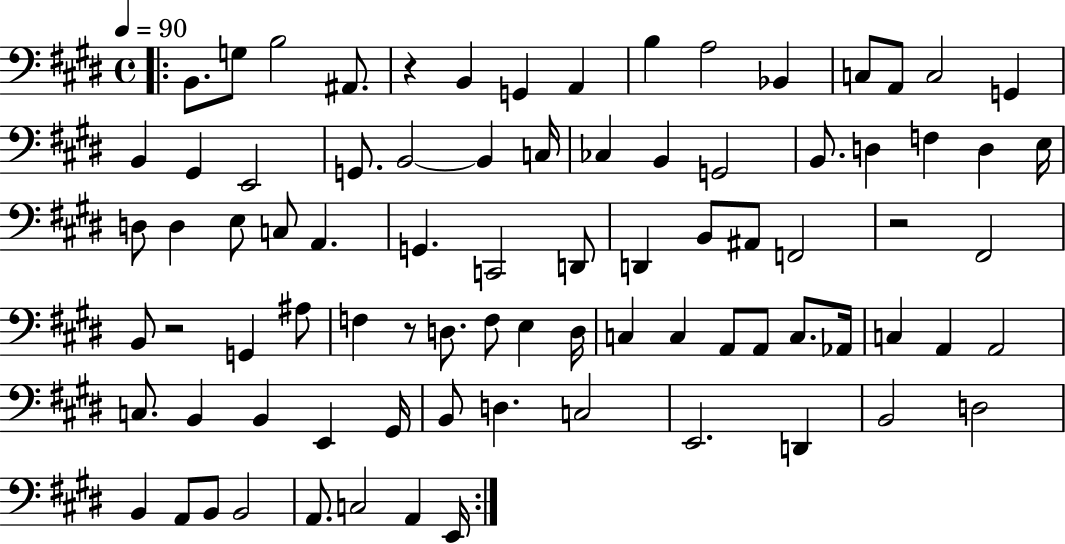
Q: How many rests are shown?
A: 4